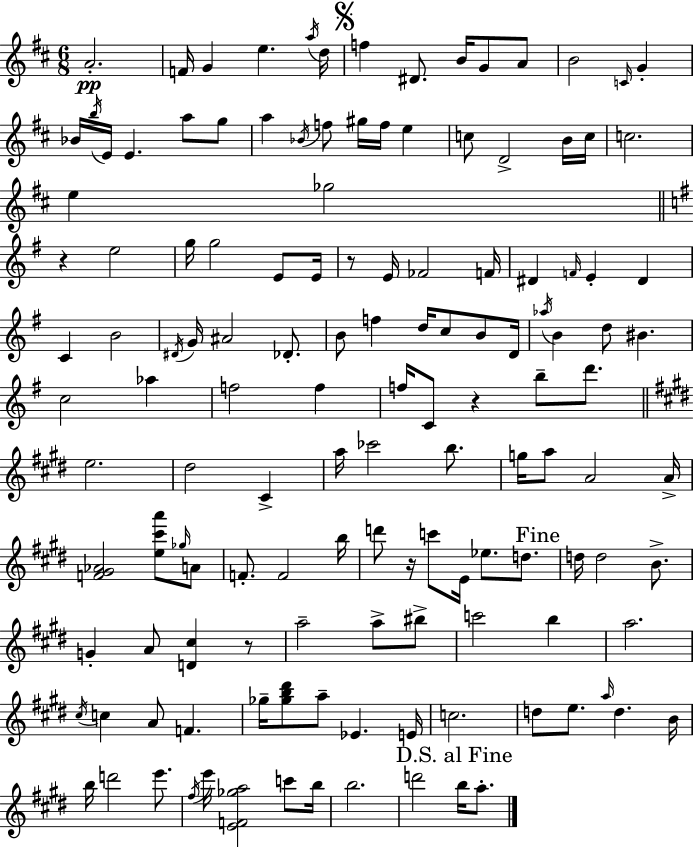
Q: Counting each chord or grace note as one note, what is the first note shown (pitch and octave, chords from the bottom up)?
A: A4